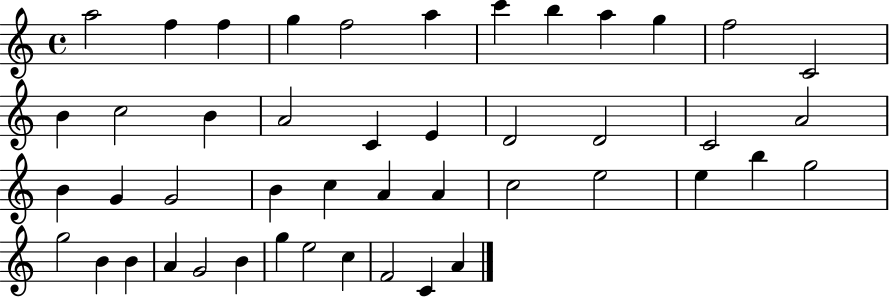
{
  \clef treble
  \time 4/4
  \defaultTimeSignature
  \key c \major
  a''2 f''4 f''4 | g''4 f''2 a''4 | c'''4 b''4 a''4 g''4 | f''2 c'2 | \break b'4 c''2 b'4 | a'2 c'4 e'4 | d'2 d'2 | c'2 a'2 | \break b'4 g'4 g'2 | b'4 c''4 a'4 a'4 | c''2 e''2 | e''4 b''4 g''2 | \break g''2 b'4 b'4 | a'4 g'2 b'4 | g''4 e''2 c''4 | f'2 c'4 a'4 | \break \bar "|."
}